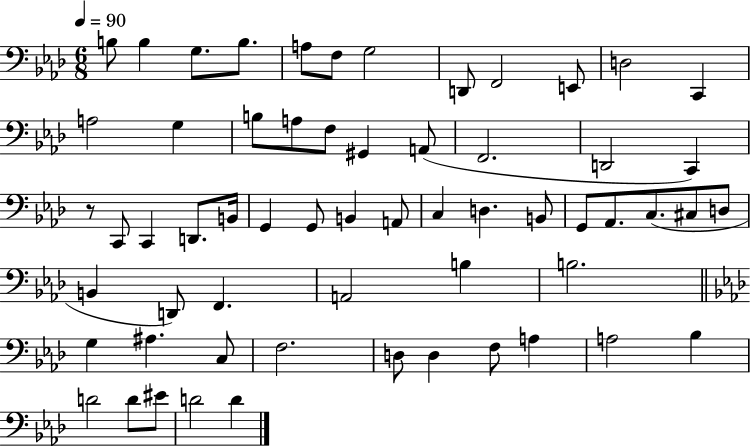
{
  \clef bass
  \numericTimeSignature
  \time 6/8
  \key aes \major
  \tempo 4 = 90
  b8 b4 g8. b8. | a8 f8 g2 | d,8 f,2 e,8 | d2 c,4 | \break a2 g4 | b8 a8 f8 gis,4 a,8( | f,2. | d,2 c,4) | \break r8 c,8 c,4 d,8. b,16 | g,4 g,8 b,4 a,8 | c4 d4. b,8 | g,8 aes,8. c8.( cis8 d8 | \break b,4 d,8) f,4. | a,2 b4 | b2. | \bar "||" \break \key aes \major g4 ais4. c8 | f2. | d8 d4 f8 a4 | a2 bes4 | \break d'2 d'8 eis'8 | d'2 d'4 | \bar "|."
}